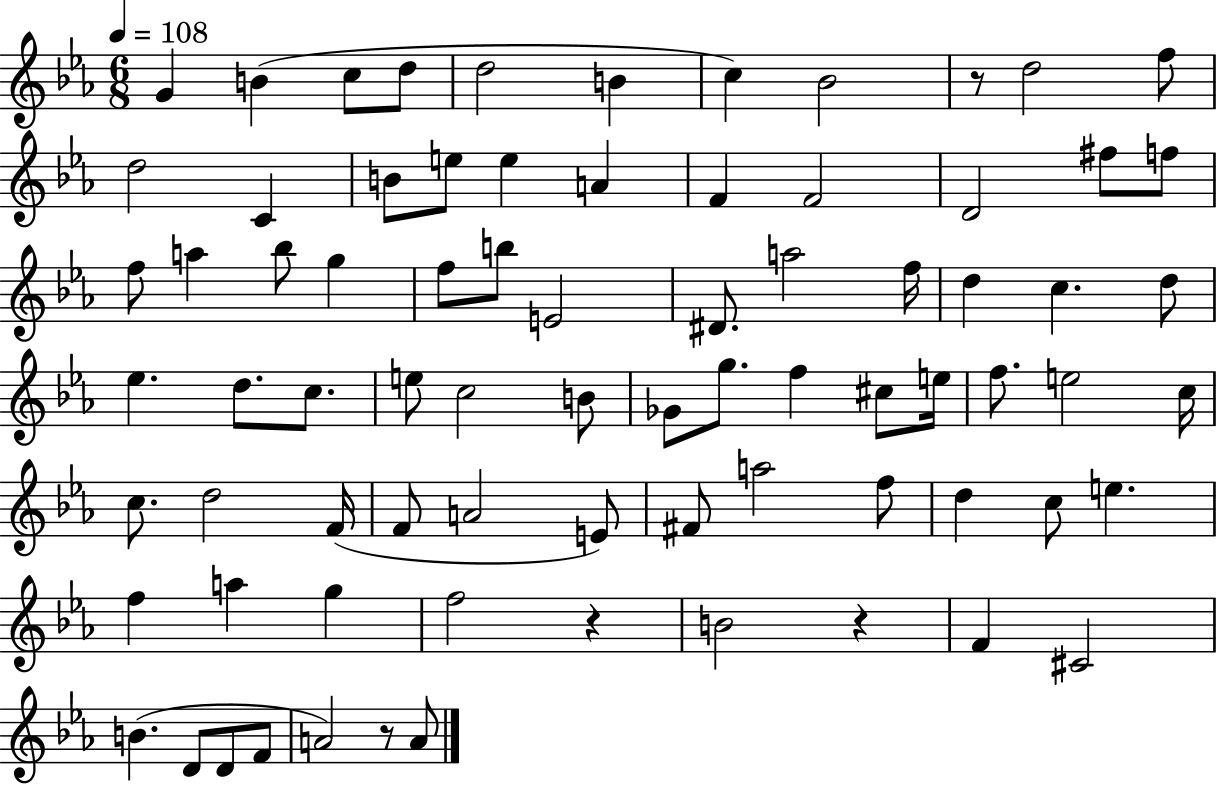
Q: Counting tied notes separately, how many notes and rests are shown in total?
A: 77